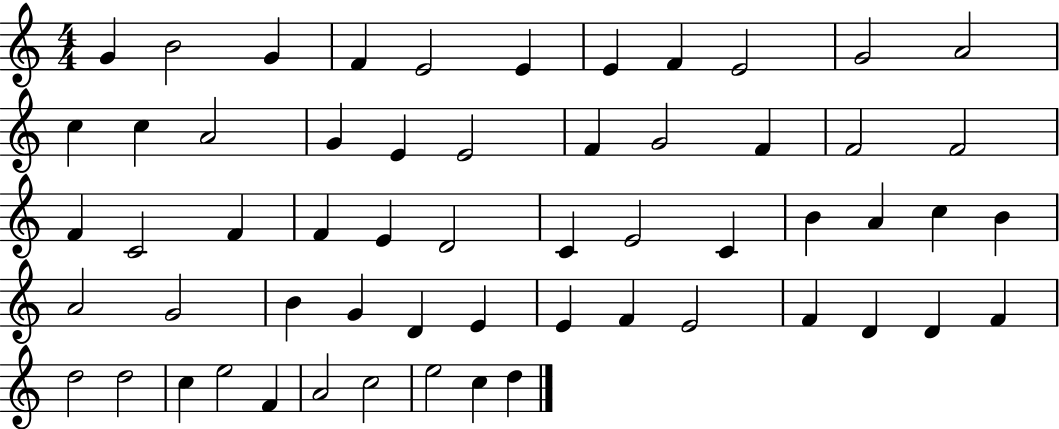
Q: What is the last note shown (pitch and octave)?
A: D5